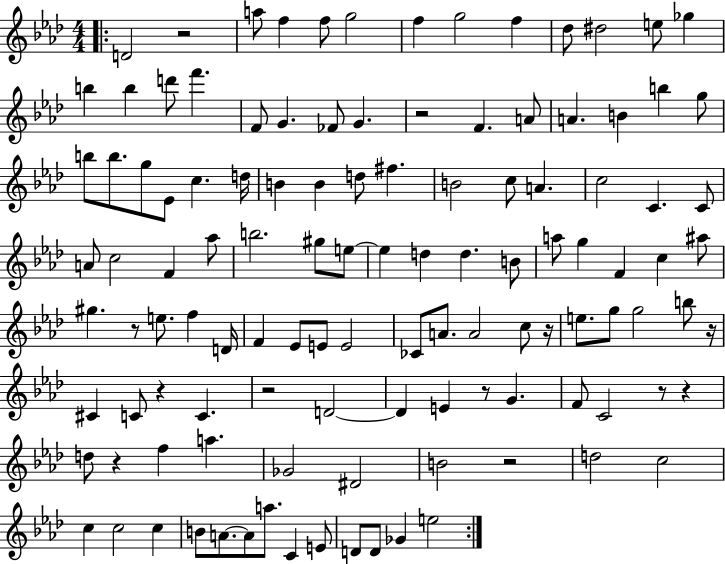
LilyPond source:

{
  \clef treble
  \numericTimeSignature
  \time 4/4
  \key aes \major
  \repeat volta 2 { \bar ".|:" d'2 r2 | a''8 f''4 f''8 g''2 | f''4 g''2 f''4 | des''8 dis''2 e''8 ges''4 | \break b''4 b''4 d'''8 f'''4. | f'8 g'4. fes'8 g'4. | r2 f'4. a'8 | a'4. b'4 b''4 g''8 | \break b''8 b''8. g''8 ees'8 c''4. d''16 | b'4 b'4 d''8 fis''4. | b'2 c''8 a'4. | c''2 c'4. c'8 | \break a'8 c''2 f'4 aes''8 | b''2. gis''8 e''8~ | e''4 d''4 d''4. b'8 | a''8 g''4 f'4 c''4 ais''8 | \break gis''4. r8 e''8. f''4 d'16 | f'4 ees'8 e'8 e'2 | ces'8 a'8. a'2 c''8 r16 | e''8. g''8 g''2 b''8 r16 | \break cis'4 c'8 r4 c'4. | r2 d'2~ | d'4 e'4 r8 g'4. | f'8 c'2 r8 r4 | \break d''8 r4 f''4 a''4. | ges'2 dis'2 | b'2 r2 | d''2 c''2 | \break c''4 c''2 c''4 | b'8 a'8.~ a'8 a''8. c'4 e'8 | d'8 d'8 ges'4 e''2 | }
}